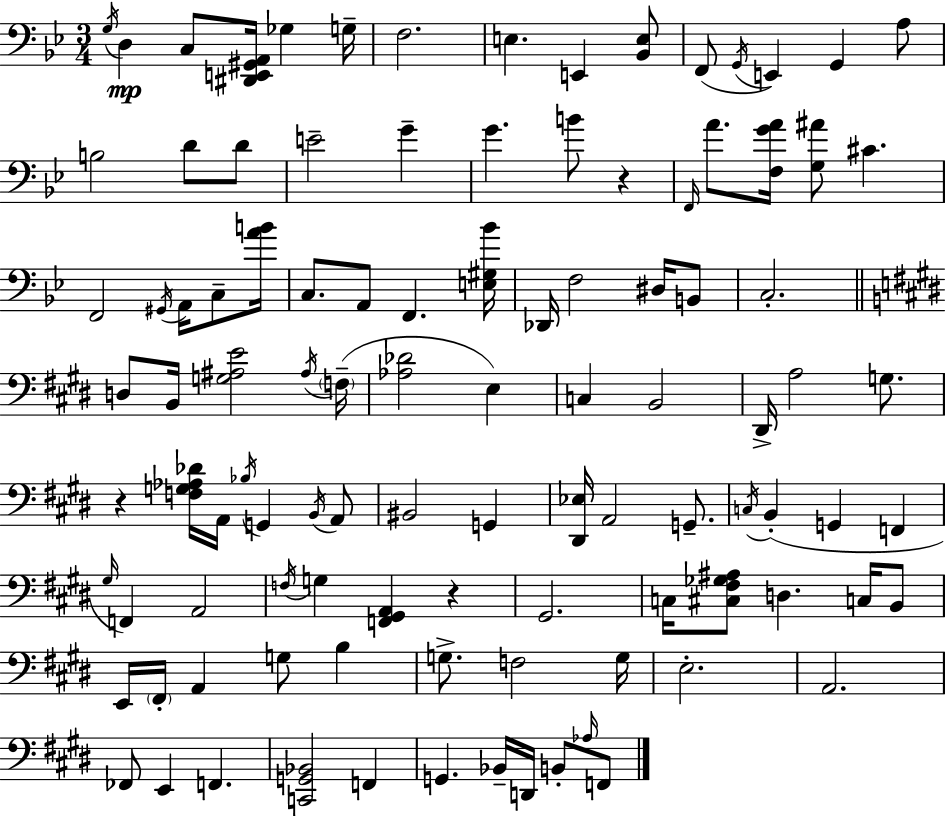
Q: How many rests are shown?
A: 3